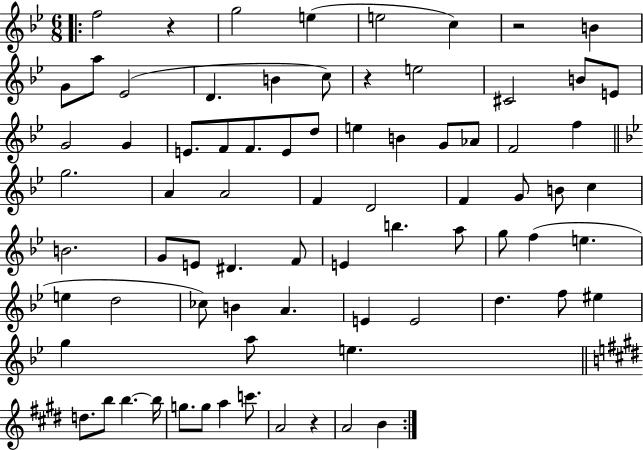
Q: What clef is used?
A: treble